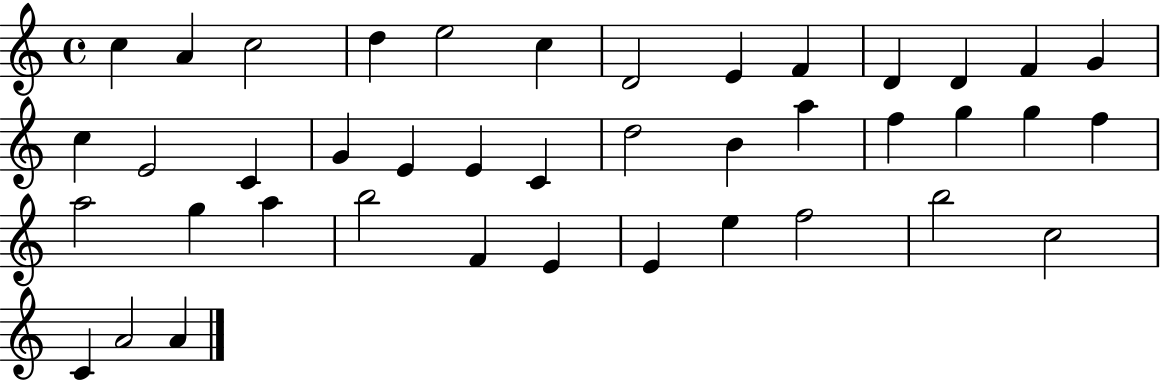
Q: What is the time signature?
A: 4/4